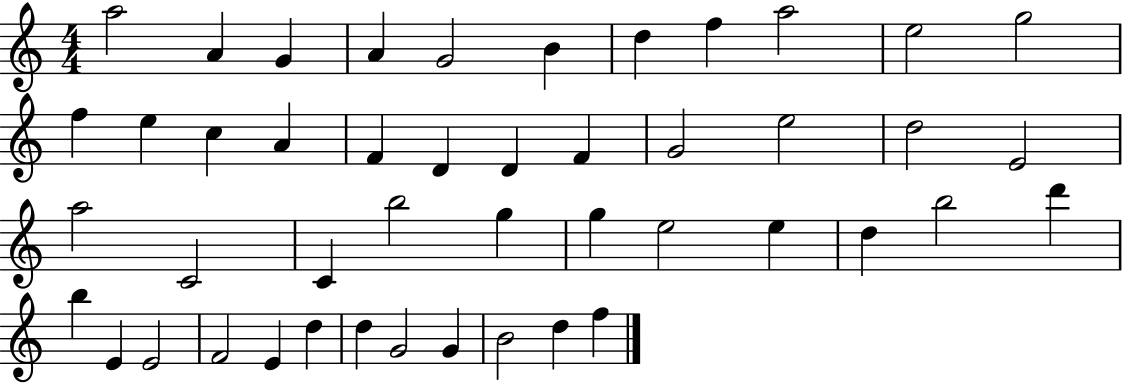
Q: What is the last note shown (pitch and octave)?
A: F5